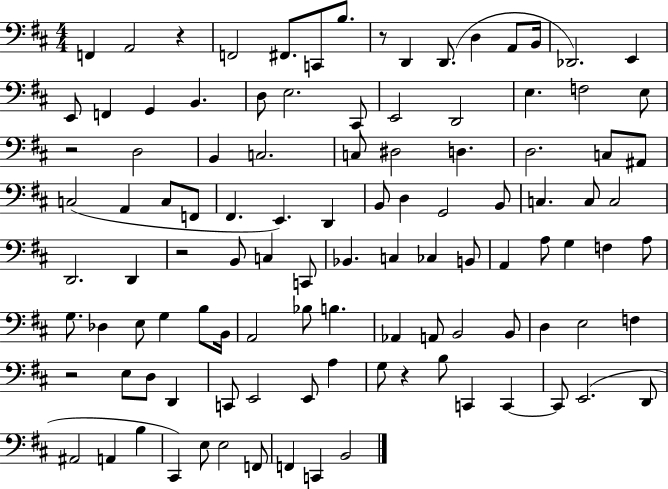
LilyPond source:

{
  \clef bass
  \numericTimeSignature
  \time 4/4
  \key d \major
  f,4 a,2 r4 | f,2 fis,8. c,8 b8. | r8 d,4 d,8.( d4 a,8 b,16 | des,2.) e,4 | \break e,8 f,4 g,4 b,4. | d8 e2. cis,8 | e,2 d,2 | e4. f2 e8 | \break r2 d2 | b,4 c2. | c8 dis2 d4. | d2. c8 ais,8 | \break c2( a,4 c8 f,8 | fis,4. e,4.) d,4 | b,8 d4 g,2 b,8 | c4. c8 c2 | \break d,2. d,4 | r2 b,8 c4 c,8 | bes,4. c4 ces4 b,8 | a,4 a8 g4 f4 a8 | \break g8. des4 e8 g4 b8 b,16 | a,2 bes8 b4. | aes,4 a,8 b,2 b,8 | d4 e2 f4 | \break r2 e8 d8 d,4 | c,8 e,2 e,8 a4 | g8 r4 b8 c,4 c,4~ | c,8 e,2.( d,8 | \break ais,2 a,4 b4 | cis,4) e8 e2 f,8 | f,4 c,4 b,2 | \bar "|."
}